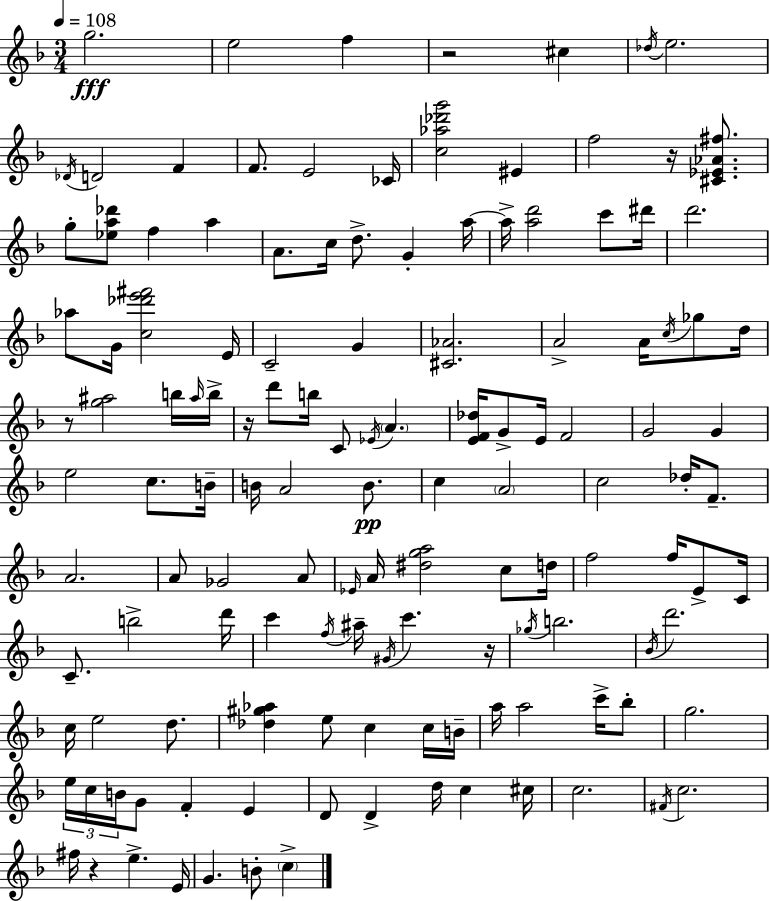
{
  \clef treble
  \numericTimeSignature
  \time 3/4
  \key f \major
  \tempo 4 = 108
  g''2.\fff | e''2 f''4 | r2 cis''4 | \acciaccatura { des''16 } e''2. | \break \acciaccatura { des'16 } d'2 f'4 | f'8. e'2 ces'16 | <c'' aes'' des''' g'''>2 eis'4 | f''2 r16 <cis' ees' aes' fis''>8. | \break g''8-. <ees'' a'' des'''>8 f''4 a''4 | a'8. c''16 d''8.-> g'4-. a''16~ | a''16-> <a'' d'''>2 c'''8 dis'''16 | d'''2. | \break aes''8 g'16 <c'' des''' e''' fis'''>2 e'16 | c'2-- g'4 | <cis' aes'>2. | a'2-> a'16 \acciaccatura { c''16 } ges''8 d''16 | \break r8 <g'' ais''>2 b''16 \grace { ais''16 } b''16-> | r16 d'''8 b''16 c'8 \acciaccatura { ees'16 } \parenthesize a'4. | <e' f' des''>16 g'8-> e'16 f'2 | g'2 g'4 | \break e''2 c''8. b'16-- | b'16 a'2 b'8.\pp | c''4 \parenthesize a'2 | c''2 des''16-. f'8.-- | \break a'2. | a'8 ges'2 a'8 | \grace { ees'16 } a'16 <dis'' g'' a''>2 c''8 d''16 | f''2 f''16 e'8-> c'16 | \break c'8.-- b''2-> d'''16 | c'''4 \acciaccatura { f''16 } ais''16-- \acciaccatura { gis'16 } c'''4. r16 | \acciaccatura { ges''16 } b''2. | \acciaccatura { bes'16 } d'''2. | \break c''16 e''2 d''8. | <des'' gis'' aes''>4 e''8 c''4 c''16 b'16-- | a''16 a''2 c'''16-> bes''8-. | g''2. | \break \tuplet 3/2 { e''16 c''16 b'16 } g'8 f'4-. e'4 | d'8 d'4-> d''16 c''4 cis''16 | c''2. | \acciaccatura { fis'16 } c''2. | \break fis''16 r4 e''4.-> e'16 | g'4. b'8-. \parenthesize c''4-> | \bar "|."
}